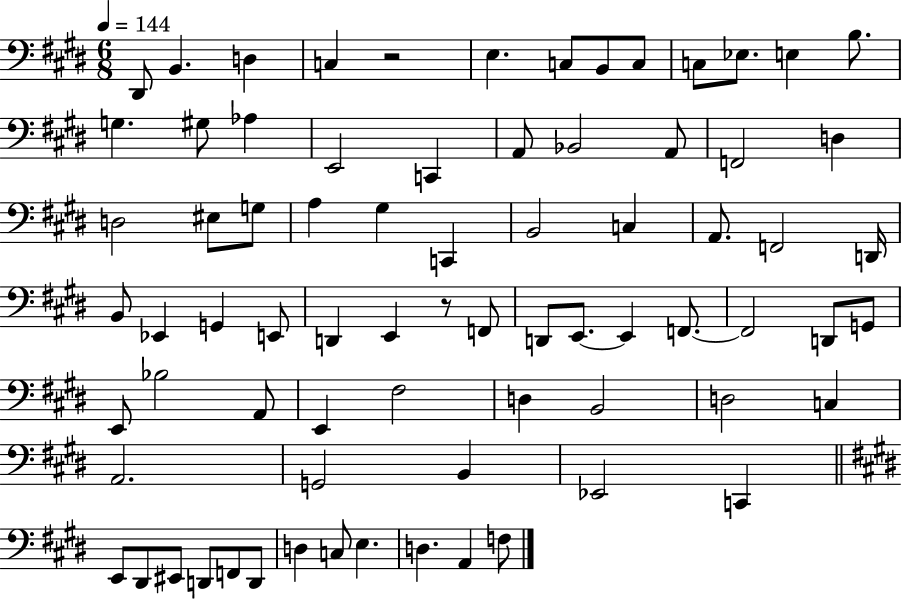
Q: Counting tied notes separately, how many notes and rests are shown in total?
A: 75